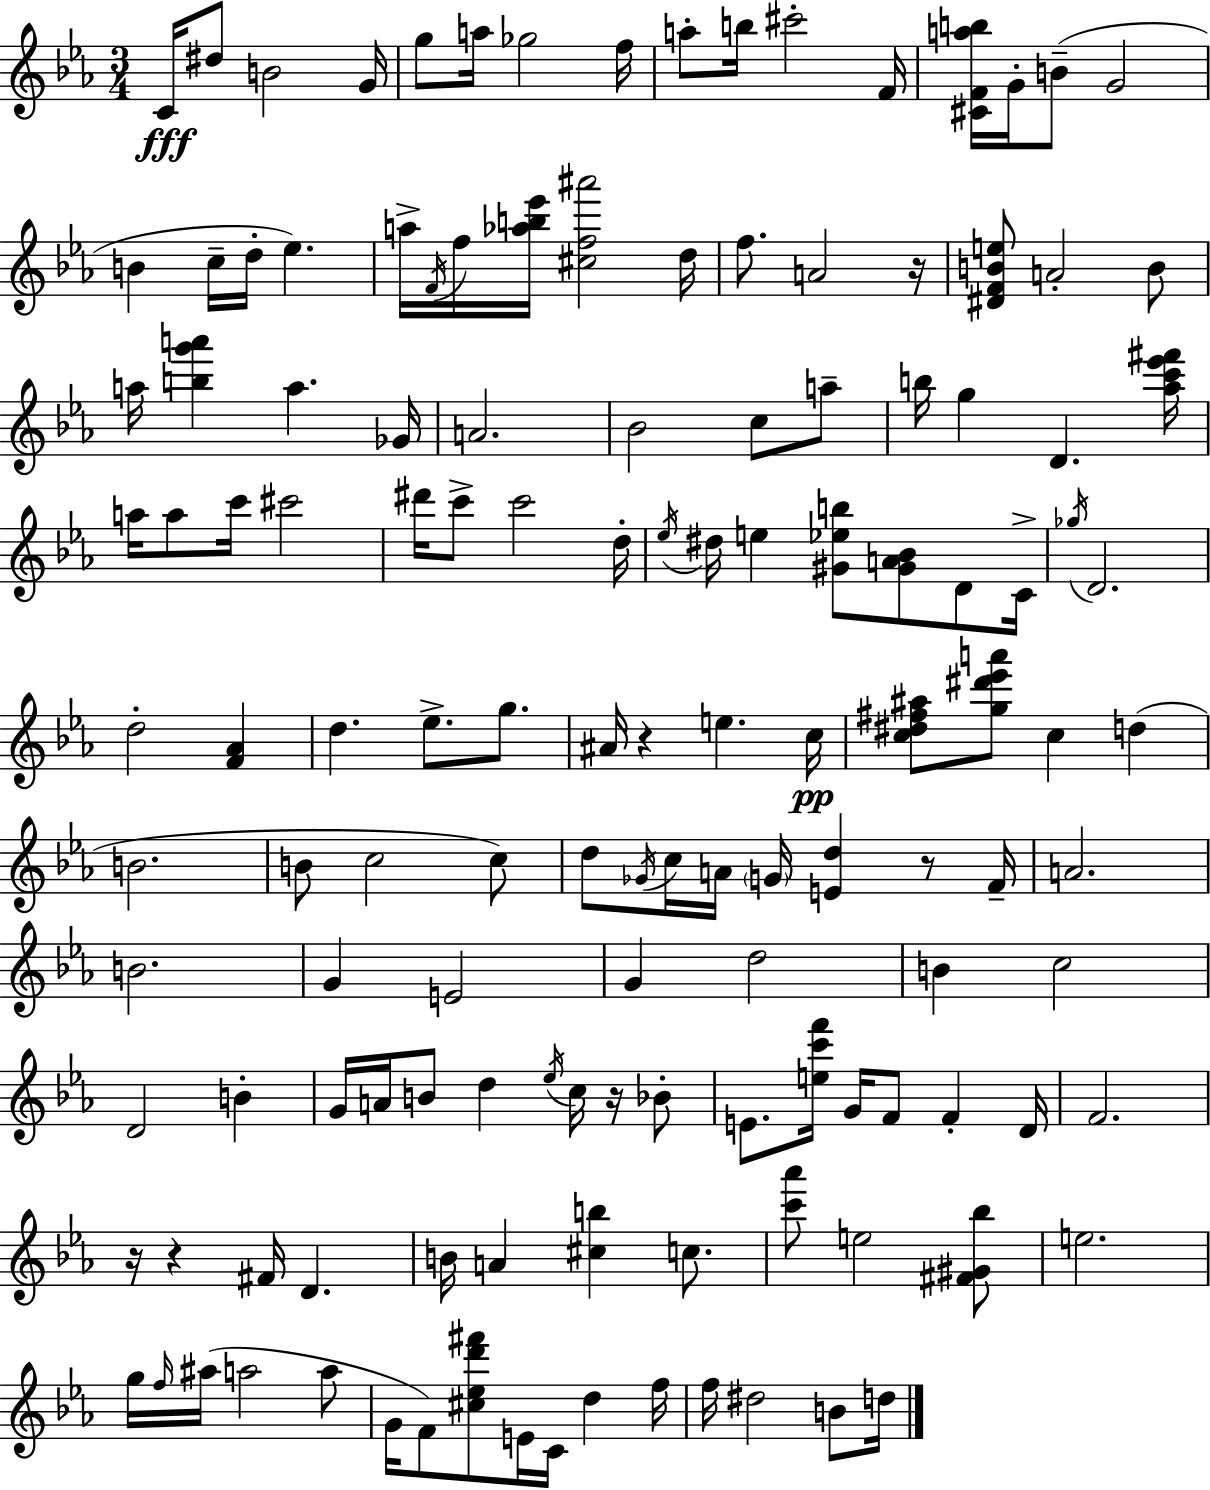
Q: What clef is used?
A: treble